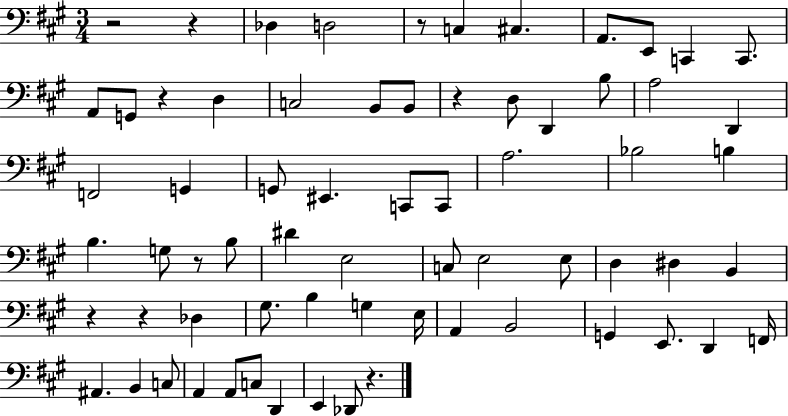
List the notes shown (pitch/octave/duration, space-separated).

R/h R/q Db3/q D3/h R/e C3/q C#3/q. A2/e. E2/e C2/q C2/e. A2/e G2/e R/q D3/q C3/h B2/e B2/e R/q D3/e D2/q B3/e A3/h D2/q F2/h G2/q G2/e E#2/q. C2/e C2/e A3/h. Bb3/h B3/q B3/q. G3/e R/e B3/e D#4/q E3/h C3/e E3/h E3/e D3/q D#3/q B2/q R/q R/q Db3/q G#3/e. B3/q G3/q E3/s A2/q B2/h G2/q E2/e. D2/q F2/s A#2/q. B2/q C3/e A2/q A2/e C3/e D2/q E2/q Db2/e R/q.